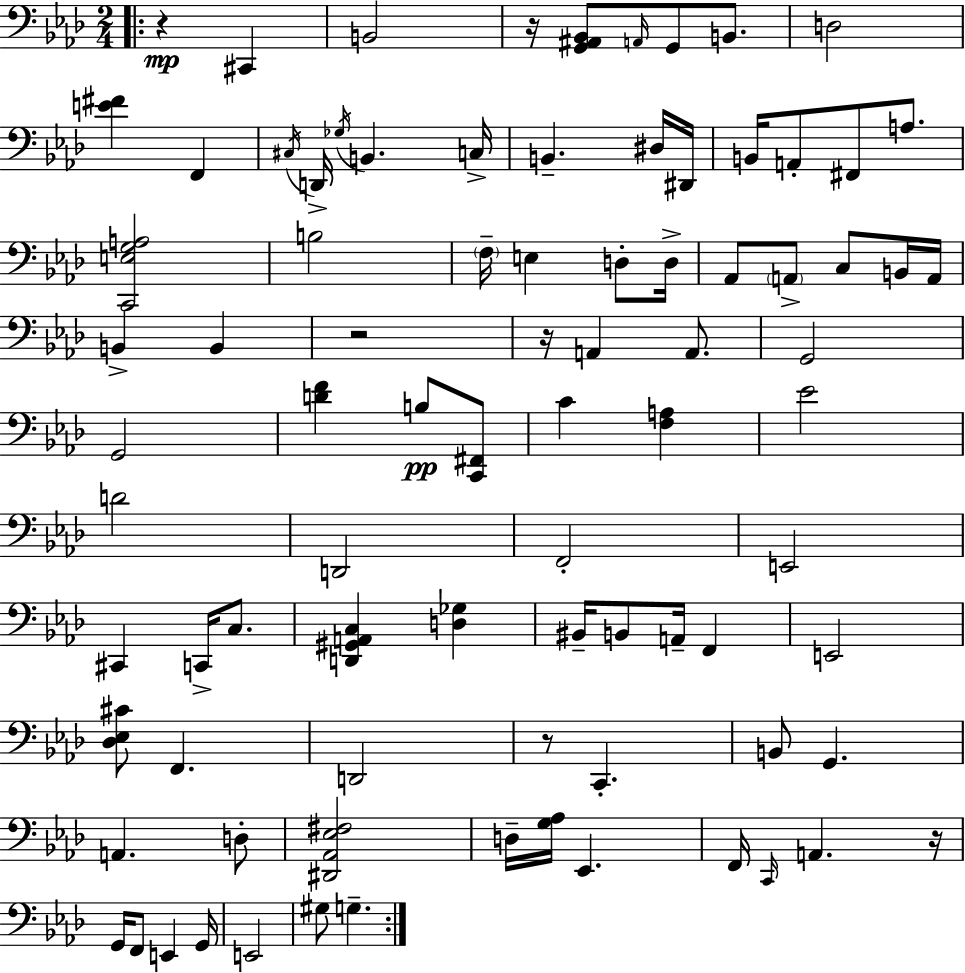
{
  \clef bass
  \numericTimeSignature
  \time 2/4
  \key f \minor
  \repeat volta 2 { \bar ".|:" r4\mp cis,4 | b,2 | r16 <g, ais, bes,>8 \grace { a,16 } g,8 b,8. | d2 | \break <e' fis'>4 f,4 | \acciaccatura { cis16 } d,16-> \acciaccatura { ges16 } b,4. c16-> | b,4.-- dis16 dis,16 | b,16 a,8-. fis,8 a8. | \break <c, e g a>2 | b2 | \parenthesize f16-- e4 d8-. d16-> | aes,8 \parenthesize a,8-> c8 b,16 a,16 | \break b,4-> b,4 | r2 | r16 a,4 a,8. | g,2 | \break g,2 | <d' f'>4 b8\pp <c, fis,>8 | c'4 <f a>4 | ees'2 | \break d'2 | d,2 | f,2-. | e,2 | \break cis,4 c,16-> c8. | <d, gis, a, c>4 <d ges>4 | bis,16-- b,8 a,16-- f,4 | e,2 | \break <des ees cis'>8 f,4. | d,2 | r8 c,4.-. | b,8 g,4. | \break a,4. d8-. | <dis, aes, ees fis>2 | d16-- <g aes>16 ees,4. | f,16 \grace { c,16 } a,4. r16 | \break g,16 f,8 e,4 g,16 | e,2 | gis8 g4.-- | }
}